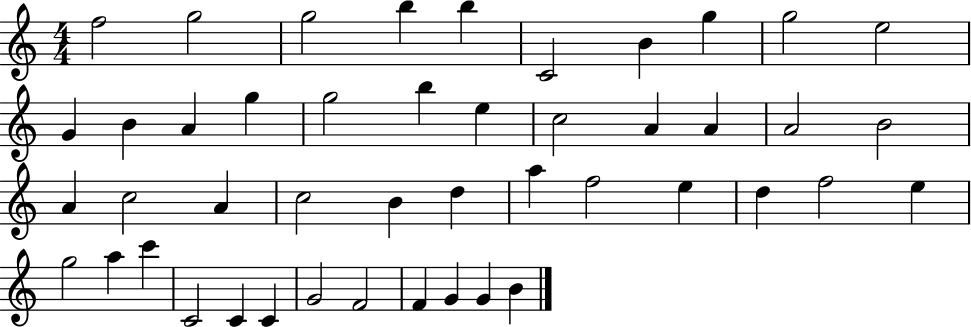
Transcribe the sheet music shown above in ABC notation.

X:1
T:
M:4/4
L:1/8
K:C
f4 g4 | g4 b2 b2 | C4 B2 g2 | g4 e4 |
G2 B2 A2 g2 | g4 b2 e2 | c4 A2 A2 | A4 B4 |
A2 c4 A2 | c4 B2 d2 | a2 f4 e2 | d2 f4 e2 |
g4 a2 c'2 | C4 C2 C2 | G4 F4 | F2 G2 G2 B2 |]